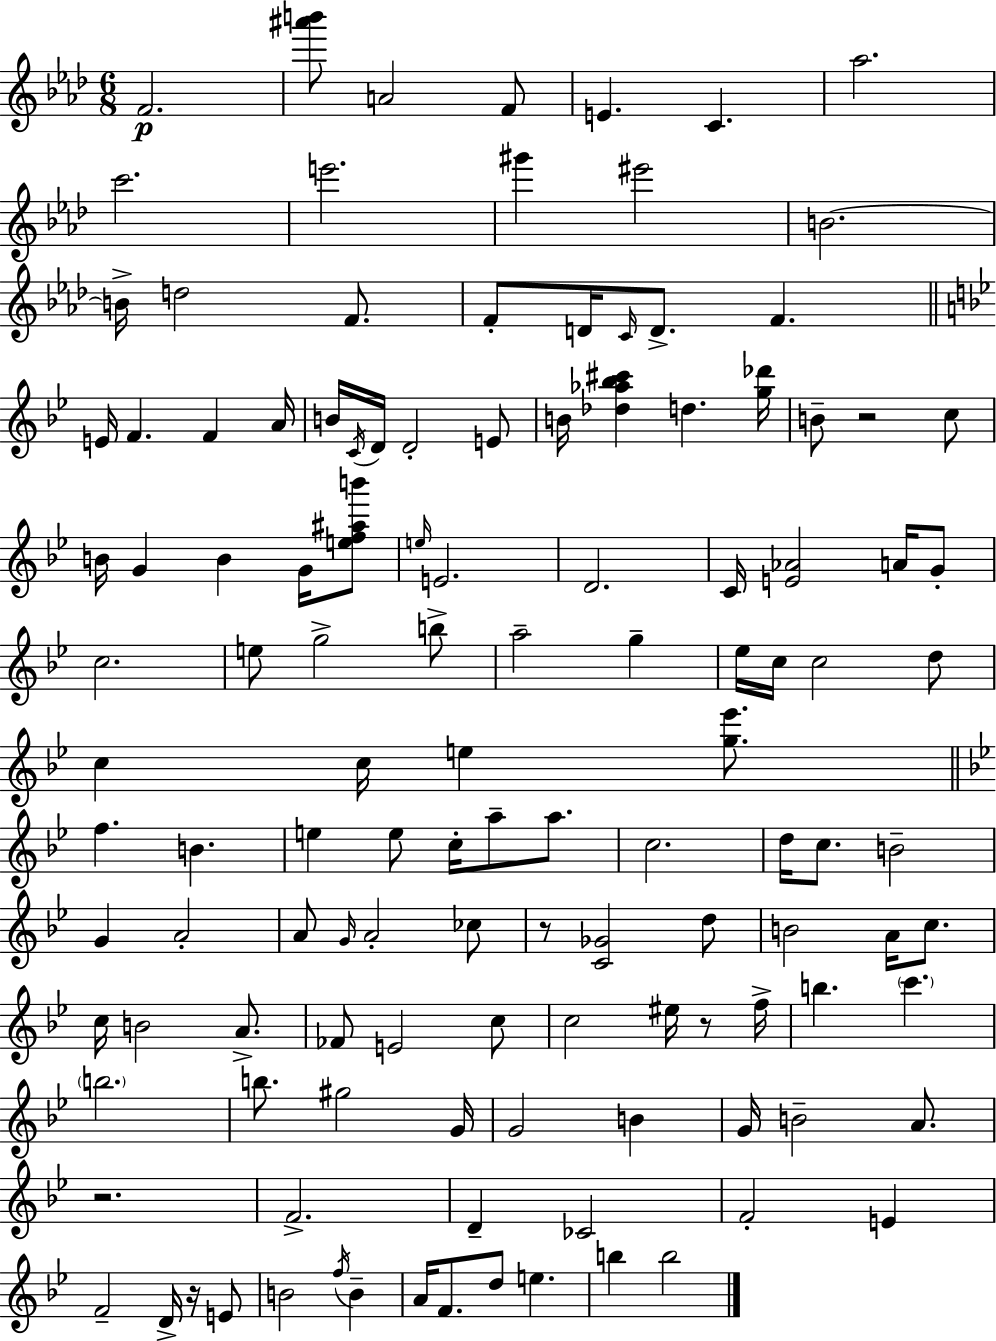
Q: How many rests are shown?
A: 5